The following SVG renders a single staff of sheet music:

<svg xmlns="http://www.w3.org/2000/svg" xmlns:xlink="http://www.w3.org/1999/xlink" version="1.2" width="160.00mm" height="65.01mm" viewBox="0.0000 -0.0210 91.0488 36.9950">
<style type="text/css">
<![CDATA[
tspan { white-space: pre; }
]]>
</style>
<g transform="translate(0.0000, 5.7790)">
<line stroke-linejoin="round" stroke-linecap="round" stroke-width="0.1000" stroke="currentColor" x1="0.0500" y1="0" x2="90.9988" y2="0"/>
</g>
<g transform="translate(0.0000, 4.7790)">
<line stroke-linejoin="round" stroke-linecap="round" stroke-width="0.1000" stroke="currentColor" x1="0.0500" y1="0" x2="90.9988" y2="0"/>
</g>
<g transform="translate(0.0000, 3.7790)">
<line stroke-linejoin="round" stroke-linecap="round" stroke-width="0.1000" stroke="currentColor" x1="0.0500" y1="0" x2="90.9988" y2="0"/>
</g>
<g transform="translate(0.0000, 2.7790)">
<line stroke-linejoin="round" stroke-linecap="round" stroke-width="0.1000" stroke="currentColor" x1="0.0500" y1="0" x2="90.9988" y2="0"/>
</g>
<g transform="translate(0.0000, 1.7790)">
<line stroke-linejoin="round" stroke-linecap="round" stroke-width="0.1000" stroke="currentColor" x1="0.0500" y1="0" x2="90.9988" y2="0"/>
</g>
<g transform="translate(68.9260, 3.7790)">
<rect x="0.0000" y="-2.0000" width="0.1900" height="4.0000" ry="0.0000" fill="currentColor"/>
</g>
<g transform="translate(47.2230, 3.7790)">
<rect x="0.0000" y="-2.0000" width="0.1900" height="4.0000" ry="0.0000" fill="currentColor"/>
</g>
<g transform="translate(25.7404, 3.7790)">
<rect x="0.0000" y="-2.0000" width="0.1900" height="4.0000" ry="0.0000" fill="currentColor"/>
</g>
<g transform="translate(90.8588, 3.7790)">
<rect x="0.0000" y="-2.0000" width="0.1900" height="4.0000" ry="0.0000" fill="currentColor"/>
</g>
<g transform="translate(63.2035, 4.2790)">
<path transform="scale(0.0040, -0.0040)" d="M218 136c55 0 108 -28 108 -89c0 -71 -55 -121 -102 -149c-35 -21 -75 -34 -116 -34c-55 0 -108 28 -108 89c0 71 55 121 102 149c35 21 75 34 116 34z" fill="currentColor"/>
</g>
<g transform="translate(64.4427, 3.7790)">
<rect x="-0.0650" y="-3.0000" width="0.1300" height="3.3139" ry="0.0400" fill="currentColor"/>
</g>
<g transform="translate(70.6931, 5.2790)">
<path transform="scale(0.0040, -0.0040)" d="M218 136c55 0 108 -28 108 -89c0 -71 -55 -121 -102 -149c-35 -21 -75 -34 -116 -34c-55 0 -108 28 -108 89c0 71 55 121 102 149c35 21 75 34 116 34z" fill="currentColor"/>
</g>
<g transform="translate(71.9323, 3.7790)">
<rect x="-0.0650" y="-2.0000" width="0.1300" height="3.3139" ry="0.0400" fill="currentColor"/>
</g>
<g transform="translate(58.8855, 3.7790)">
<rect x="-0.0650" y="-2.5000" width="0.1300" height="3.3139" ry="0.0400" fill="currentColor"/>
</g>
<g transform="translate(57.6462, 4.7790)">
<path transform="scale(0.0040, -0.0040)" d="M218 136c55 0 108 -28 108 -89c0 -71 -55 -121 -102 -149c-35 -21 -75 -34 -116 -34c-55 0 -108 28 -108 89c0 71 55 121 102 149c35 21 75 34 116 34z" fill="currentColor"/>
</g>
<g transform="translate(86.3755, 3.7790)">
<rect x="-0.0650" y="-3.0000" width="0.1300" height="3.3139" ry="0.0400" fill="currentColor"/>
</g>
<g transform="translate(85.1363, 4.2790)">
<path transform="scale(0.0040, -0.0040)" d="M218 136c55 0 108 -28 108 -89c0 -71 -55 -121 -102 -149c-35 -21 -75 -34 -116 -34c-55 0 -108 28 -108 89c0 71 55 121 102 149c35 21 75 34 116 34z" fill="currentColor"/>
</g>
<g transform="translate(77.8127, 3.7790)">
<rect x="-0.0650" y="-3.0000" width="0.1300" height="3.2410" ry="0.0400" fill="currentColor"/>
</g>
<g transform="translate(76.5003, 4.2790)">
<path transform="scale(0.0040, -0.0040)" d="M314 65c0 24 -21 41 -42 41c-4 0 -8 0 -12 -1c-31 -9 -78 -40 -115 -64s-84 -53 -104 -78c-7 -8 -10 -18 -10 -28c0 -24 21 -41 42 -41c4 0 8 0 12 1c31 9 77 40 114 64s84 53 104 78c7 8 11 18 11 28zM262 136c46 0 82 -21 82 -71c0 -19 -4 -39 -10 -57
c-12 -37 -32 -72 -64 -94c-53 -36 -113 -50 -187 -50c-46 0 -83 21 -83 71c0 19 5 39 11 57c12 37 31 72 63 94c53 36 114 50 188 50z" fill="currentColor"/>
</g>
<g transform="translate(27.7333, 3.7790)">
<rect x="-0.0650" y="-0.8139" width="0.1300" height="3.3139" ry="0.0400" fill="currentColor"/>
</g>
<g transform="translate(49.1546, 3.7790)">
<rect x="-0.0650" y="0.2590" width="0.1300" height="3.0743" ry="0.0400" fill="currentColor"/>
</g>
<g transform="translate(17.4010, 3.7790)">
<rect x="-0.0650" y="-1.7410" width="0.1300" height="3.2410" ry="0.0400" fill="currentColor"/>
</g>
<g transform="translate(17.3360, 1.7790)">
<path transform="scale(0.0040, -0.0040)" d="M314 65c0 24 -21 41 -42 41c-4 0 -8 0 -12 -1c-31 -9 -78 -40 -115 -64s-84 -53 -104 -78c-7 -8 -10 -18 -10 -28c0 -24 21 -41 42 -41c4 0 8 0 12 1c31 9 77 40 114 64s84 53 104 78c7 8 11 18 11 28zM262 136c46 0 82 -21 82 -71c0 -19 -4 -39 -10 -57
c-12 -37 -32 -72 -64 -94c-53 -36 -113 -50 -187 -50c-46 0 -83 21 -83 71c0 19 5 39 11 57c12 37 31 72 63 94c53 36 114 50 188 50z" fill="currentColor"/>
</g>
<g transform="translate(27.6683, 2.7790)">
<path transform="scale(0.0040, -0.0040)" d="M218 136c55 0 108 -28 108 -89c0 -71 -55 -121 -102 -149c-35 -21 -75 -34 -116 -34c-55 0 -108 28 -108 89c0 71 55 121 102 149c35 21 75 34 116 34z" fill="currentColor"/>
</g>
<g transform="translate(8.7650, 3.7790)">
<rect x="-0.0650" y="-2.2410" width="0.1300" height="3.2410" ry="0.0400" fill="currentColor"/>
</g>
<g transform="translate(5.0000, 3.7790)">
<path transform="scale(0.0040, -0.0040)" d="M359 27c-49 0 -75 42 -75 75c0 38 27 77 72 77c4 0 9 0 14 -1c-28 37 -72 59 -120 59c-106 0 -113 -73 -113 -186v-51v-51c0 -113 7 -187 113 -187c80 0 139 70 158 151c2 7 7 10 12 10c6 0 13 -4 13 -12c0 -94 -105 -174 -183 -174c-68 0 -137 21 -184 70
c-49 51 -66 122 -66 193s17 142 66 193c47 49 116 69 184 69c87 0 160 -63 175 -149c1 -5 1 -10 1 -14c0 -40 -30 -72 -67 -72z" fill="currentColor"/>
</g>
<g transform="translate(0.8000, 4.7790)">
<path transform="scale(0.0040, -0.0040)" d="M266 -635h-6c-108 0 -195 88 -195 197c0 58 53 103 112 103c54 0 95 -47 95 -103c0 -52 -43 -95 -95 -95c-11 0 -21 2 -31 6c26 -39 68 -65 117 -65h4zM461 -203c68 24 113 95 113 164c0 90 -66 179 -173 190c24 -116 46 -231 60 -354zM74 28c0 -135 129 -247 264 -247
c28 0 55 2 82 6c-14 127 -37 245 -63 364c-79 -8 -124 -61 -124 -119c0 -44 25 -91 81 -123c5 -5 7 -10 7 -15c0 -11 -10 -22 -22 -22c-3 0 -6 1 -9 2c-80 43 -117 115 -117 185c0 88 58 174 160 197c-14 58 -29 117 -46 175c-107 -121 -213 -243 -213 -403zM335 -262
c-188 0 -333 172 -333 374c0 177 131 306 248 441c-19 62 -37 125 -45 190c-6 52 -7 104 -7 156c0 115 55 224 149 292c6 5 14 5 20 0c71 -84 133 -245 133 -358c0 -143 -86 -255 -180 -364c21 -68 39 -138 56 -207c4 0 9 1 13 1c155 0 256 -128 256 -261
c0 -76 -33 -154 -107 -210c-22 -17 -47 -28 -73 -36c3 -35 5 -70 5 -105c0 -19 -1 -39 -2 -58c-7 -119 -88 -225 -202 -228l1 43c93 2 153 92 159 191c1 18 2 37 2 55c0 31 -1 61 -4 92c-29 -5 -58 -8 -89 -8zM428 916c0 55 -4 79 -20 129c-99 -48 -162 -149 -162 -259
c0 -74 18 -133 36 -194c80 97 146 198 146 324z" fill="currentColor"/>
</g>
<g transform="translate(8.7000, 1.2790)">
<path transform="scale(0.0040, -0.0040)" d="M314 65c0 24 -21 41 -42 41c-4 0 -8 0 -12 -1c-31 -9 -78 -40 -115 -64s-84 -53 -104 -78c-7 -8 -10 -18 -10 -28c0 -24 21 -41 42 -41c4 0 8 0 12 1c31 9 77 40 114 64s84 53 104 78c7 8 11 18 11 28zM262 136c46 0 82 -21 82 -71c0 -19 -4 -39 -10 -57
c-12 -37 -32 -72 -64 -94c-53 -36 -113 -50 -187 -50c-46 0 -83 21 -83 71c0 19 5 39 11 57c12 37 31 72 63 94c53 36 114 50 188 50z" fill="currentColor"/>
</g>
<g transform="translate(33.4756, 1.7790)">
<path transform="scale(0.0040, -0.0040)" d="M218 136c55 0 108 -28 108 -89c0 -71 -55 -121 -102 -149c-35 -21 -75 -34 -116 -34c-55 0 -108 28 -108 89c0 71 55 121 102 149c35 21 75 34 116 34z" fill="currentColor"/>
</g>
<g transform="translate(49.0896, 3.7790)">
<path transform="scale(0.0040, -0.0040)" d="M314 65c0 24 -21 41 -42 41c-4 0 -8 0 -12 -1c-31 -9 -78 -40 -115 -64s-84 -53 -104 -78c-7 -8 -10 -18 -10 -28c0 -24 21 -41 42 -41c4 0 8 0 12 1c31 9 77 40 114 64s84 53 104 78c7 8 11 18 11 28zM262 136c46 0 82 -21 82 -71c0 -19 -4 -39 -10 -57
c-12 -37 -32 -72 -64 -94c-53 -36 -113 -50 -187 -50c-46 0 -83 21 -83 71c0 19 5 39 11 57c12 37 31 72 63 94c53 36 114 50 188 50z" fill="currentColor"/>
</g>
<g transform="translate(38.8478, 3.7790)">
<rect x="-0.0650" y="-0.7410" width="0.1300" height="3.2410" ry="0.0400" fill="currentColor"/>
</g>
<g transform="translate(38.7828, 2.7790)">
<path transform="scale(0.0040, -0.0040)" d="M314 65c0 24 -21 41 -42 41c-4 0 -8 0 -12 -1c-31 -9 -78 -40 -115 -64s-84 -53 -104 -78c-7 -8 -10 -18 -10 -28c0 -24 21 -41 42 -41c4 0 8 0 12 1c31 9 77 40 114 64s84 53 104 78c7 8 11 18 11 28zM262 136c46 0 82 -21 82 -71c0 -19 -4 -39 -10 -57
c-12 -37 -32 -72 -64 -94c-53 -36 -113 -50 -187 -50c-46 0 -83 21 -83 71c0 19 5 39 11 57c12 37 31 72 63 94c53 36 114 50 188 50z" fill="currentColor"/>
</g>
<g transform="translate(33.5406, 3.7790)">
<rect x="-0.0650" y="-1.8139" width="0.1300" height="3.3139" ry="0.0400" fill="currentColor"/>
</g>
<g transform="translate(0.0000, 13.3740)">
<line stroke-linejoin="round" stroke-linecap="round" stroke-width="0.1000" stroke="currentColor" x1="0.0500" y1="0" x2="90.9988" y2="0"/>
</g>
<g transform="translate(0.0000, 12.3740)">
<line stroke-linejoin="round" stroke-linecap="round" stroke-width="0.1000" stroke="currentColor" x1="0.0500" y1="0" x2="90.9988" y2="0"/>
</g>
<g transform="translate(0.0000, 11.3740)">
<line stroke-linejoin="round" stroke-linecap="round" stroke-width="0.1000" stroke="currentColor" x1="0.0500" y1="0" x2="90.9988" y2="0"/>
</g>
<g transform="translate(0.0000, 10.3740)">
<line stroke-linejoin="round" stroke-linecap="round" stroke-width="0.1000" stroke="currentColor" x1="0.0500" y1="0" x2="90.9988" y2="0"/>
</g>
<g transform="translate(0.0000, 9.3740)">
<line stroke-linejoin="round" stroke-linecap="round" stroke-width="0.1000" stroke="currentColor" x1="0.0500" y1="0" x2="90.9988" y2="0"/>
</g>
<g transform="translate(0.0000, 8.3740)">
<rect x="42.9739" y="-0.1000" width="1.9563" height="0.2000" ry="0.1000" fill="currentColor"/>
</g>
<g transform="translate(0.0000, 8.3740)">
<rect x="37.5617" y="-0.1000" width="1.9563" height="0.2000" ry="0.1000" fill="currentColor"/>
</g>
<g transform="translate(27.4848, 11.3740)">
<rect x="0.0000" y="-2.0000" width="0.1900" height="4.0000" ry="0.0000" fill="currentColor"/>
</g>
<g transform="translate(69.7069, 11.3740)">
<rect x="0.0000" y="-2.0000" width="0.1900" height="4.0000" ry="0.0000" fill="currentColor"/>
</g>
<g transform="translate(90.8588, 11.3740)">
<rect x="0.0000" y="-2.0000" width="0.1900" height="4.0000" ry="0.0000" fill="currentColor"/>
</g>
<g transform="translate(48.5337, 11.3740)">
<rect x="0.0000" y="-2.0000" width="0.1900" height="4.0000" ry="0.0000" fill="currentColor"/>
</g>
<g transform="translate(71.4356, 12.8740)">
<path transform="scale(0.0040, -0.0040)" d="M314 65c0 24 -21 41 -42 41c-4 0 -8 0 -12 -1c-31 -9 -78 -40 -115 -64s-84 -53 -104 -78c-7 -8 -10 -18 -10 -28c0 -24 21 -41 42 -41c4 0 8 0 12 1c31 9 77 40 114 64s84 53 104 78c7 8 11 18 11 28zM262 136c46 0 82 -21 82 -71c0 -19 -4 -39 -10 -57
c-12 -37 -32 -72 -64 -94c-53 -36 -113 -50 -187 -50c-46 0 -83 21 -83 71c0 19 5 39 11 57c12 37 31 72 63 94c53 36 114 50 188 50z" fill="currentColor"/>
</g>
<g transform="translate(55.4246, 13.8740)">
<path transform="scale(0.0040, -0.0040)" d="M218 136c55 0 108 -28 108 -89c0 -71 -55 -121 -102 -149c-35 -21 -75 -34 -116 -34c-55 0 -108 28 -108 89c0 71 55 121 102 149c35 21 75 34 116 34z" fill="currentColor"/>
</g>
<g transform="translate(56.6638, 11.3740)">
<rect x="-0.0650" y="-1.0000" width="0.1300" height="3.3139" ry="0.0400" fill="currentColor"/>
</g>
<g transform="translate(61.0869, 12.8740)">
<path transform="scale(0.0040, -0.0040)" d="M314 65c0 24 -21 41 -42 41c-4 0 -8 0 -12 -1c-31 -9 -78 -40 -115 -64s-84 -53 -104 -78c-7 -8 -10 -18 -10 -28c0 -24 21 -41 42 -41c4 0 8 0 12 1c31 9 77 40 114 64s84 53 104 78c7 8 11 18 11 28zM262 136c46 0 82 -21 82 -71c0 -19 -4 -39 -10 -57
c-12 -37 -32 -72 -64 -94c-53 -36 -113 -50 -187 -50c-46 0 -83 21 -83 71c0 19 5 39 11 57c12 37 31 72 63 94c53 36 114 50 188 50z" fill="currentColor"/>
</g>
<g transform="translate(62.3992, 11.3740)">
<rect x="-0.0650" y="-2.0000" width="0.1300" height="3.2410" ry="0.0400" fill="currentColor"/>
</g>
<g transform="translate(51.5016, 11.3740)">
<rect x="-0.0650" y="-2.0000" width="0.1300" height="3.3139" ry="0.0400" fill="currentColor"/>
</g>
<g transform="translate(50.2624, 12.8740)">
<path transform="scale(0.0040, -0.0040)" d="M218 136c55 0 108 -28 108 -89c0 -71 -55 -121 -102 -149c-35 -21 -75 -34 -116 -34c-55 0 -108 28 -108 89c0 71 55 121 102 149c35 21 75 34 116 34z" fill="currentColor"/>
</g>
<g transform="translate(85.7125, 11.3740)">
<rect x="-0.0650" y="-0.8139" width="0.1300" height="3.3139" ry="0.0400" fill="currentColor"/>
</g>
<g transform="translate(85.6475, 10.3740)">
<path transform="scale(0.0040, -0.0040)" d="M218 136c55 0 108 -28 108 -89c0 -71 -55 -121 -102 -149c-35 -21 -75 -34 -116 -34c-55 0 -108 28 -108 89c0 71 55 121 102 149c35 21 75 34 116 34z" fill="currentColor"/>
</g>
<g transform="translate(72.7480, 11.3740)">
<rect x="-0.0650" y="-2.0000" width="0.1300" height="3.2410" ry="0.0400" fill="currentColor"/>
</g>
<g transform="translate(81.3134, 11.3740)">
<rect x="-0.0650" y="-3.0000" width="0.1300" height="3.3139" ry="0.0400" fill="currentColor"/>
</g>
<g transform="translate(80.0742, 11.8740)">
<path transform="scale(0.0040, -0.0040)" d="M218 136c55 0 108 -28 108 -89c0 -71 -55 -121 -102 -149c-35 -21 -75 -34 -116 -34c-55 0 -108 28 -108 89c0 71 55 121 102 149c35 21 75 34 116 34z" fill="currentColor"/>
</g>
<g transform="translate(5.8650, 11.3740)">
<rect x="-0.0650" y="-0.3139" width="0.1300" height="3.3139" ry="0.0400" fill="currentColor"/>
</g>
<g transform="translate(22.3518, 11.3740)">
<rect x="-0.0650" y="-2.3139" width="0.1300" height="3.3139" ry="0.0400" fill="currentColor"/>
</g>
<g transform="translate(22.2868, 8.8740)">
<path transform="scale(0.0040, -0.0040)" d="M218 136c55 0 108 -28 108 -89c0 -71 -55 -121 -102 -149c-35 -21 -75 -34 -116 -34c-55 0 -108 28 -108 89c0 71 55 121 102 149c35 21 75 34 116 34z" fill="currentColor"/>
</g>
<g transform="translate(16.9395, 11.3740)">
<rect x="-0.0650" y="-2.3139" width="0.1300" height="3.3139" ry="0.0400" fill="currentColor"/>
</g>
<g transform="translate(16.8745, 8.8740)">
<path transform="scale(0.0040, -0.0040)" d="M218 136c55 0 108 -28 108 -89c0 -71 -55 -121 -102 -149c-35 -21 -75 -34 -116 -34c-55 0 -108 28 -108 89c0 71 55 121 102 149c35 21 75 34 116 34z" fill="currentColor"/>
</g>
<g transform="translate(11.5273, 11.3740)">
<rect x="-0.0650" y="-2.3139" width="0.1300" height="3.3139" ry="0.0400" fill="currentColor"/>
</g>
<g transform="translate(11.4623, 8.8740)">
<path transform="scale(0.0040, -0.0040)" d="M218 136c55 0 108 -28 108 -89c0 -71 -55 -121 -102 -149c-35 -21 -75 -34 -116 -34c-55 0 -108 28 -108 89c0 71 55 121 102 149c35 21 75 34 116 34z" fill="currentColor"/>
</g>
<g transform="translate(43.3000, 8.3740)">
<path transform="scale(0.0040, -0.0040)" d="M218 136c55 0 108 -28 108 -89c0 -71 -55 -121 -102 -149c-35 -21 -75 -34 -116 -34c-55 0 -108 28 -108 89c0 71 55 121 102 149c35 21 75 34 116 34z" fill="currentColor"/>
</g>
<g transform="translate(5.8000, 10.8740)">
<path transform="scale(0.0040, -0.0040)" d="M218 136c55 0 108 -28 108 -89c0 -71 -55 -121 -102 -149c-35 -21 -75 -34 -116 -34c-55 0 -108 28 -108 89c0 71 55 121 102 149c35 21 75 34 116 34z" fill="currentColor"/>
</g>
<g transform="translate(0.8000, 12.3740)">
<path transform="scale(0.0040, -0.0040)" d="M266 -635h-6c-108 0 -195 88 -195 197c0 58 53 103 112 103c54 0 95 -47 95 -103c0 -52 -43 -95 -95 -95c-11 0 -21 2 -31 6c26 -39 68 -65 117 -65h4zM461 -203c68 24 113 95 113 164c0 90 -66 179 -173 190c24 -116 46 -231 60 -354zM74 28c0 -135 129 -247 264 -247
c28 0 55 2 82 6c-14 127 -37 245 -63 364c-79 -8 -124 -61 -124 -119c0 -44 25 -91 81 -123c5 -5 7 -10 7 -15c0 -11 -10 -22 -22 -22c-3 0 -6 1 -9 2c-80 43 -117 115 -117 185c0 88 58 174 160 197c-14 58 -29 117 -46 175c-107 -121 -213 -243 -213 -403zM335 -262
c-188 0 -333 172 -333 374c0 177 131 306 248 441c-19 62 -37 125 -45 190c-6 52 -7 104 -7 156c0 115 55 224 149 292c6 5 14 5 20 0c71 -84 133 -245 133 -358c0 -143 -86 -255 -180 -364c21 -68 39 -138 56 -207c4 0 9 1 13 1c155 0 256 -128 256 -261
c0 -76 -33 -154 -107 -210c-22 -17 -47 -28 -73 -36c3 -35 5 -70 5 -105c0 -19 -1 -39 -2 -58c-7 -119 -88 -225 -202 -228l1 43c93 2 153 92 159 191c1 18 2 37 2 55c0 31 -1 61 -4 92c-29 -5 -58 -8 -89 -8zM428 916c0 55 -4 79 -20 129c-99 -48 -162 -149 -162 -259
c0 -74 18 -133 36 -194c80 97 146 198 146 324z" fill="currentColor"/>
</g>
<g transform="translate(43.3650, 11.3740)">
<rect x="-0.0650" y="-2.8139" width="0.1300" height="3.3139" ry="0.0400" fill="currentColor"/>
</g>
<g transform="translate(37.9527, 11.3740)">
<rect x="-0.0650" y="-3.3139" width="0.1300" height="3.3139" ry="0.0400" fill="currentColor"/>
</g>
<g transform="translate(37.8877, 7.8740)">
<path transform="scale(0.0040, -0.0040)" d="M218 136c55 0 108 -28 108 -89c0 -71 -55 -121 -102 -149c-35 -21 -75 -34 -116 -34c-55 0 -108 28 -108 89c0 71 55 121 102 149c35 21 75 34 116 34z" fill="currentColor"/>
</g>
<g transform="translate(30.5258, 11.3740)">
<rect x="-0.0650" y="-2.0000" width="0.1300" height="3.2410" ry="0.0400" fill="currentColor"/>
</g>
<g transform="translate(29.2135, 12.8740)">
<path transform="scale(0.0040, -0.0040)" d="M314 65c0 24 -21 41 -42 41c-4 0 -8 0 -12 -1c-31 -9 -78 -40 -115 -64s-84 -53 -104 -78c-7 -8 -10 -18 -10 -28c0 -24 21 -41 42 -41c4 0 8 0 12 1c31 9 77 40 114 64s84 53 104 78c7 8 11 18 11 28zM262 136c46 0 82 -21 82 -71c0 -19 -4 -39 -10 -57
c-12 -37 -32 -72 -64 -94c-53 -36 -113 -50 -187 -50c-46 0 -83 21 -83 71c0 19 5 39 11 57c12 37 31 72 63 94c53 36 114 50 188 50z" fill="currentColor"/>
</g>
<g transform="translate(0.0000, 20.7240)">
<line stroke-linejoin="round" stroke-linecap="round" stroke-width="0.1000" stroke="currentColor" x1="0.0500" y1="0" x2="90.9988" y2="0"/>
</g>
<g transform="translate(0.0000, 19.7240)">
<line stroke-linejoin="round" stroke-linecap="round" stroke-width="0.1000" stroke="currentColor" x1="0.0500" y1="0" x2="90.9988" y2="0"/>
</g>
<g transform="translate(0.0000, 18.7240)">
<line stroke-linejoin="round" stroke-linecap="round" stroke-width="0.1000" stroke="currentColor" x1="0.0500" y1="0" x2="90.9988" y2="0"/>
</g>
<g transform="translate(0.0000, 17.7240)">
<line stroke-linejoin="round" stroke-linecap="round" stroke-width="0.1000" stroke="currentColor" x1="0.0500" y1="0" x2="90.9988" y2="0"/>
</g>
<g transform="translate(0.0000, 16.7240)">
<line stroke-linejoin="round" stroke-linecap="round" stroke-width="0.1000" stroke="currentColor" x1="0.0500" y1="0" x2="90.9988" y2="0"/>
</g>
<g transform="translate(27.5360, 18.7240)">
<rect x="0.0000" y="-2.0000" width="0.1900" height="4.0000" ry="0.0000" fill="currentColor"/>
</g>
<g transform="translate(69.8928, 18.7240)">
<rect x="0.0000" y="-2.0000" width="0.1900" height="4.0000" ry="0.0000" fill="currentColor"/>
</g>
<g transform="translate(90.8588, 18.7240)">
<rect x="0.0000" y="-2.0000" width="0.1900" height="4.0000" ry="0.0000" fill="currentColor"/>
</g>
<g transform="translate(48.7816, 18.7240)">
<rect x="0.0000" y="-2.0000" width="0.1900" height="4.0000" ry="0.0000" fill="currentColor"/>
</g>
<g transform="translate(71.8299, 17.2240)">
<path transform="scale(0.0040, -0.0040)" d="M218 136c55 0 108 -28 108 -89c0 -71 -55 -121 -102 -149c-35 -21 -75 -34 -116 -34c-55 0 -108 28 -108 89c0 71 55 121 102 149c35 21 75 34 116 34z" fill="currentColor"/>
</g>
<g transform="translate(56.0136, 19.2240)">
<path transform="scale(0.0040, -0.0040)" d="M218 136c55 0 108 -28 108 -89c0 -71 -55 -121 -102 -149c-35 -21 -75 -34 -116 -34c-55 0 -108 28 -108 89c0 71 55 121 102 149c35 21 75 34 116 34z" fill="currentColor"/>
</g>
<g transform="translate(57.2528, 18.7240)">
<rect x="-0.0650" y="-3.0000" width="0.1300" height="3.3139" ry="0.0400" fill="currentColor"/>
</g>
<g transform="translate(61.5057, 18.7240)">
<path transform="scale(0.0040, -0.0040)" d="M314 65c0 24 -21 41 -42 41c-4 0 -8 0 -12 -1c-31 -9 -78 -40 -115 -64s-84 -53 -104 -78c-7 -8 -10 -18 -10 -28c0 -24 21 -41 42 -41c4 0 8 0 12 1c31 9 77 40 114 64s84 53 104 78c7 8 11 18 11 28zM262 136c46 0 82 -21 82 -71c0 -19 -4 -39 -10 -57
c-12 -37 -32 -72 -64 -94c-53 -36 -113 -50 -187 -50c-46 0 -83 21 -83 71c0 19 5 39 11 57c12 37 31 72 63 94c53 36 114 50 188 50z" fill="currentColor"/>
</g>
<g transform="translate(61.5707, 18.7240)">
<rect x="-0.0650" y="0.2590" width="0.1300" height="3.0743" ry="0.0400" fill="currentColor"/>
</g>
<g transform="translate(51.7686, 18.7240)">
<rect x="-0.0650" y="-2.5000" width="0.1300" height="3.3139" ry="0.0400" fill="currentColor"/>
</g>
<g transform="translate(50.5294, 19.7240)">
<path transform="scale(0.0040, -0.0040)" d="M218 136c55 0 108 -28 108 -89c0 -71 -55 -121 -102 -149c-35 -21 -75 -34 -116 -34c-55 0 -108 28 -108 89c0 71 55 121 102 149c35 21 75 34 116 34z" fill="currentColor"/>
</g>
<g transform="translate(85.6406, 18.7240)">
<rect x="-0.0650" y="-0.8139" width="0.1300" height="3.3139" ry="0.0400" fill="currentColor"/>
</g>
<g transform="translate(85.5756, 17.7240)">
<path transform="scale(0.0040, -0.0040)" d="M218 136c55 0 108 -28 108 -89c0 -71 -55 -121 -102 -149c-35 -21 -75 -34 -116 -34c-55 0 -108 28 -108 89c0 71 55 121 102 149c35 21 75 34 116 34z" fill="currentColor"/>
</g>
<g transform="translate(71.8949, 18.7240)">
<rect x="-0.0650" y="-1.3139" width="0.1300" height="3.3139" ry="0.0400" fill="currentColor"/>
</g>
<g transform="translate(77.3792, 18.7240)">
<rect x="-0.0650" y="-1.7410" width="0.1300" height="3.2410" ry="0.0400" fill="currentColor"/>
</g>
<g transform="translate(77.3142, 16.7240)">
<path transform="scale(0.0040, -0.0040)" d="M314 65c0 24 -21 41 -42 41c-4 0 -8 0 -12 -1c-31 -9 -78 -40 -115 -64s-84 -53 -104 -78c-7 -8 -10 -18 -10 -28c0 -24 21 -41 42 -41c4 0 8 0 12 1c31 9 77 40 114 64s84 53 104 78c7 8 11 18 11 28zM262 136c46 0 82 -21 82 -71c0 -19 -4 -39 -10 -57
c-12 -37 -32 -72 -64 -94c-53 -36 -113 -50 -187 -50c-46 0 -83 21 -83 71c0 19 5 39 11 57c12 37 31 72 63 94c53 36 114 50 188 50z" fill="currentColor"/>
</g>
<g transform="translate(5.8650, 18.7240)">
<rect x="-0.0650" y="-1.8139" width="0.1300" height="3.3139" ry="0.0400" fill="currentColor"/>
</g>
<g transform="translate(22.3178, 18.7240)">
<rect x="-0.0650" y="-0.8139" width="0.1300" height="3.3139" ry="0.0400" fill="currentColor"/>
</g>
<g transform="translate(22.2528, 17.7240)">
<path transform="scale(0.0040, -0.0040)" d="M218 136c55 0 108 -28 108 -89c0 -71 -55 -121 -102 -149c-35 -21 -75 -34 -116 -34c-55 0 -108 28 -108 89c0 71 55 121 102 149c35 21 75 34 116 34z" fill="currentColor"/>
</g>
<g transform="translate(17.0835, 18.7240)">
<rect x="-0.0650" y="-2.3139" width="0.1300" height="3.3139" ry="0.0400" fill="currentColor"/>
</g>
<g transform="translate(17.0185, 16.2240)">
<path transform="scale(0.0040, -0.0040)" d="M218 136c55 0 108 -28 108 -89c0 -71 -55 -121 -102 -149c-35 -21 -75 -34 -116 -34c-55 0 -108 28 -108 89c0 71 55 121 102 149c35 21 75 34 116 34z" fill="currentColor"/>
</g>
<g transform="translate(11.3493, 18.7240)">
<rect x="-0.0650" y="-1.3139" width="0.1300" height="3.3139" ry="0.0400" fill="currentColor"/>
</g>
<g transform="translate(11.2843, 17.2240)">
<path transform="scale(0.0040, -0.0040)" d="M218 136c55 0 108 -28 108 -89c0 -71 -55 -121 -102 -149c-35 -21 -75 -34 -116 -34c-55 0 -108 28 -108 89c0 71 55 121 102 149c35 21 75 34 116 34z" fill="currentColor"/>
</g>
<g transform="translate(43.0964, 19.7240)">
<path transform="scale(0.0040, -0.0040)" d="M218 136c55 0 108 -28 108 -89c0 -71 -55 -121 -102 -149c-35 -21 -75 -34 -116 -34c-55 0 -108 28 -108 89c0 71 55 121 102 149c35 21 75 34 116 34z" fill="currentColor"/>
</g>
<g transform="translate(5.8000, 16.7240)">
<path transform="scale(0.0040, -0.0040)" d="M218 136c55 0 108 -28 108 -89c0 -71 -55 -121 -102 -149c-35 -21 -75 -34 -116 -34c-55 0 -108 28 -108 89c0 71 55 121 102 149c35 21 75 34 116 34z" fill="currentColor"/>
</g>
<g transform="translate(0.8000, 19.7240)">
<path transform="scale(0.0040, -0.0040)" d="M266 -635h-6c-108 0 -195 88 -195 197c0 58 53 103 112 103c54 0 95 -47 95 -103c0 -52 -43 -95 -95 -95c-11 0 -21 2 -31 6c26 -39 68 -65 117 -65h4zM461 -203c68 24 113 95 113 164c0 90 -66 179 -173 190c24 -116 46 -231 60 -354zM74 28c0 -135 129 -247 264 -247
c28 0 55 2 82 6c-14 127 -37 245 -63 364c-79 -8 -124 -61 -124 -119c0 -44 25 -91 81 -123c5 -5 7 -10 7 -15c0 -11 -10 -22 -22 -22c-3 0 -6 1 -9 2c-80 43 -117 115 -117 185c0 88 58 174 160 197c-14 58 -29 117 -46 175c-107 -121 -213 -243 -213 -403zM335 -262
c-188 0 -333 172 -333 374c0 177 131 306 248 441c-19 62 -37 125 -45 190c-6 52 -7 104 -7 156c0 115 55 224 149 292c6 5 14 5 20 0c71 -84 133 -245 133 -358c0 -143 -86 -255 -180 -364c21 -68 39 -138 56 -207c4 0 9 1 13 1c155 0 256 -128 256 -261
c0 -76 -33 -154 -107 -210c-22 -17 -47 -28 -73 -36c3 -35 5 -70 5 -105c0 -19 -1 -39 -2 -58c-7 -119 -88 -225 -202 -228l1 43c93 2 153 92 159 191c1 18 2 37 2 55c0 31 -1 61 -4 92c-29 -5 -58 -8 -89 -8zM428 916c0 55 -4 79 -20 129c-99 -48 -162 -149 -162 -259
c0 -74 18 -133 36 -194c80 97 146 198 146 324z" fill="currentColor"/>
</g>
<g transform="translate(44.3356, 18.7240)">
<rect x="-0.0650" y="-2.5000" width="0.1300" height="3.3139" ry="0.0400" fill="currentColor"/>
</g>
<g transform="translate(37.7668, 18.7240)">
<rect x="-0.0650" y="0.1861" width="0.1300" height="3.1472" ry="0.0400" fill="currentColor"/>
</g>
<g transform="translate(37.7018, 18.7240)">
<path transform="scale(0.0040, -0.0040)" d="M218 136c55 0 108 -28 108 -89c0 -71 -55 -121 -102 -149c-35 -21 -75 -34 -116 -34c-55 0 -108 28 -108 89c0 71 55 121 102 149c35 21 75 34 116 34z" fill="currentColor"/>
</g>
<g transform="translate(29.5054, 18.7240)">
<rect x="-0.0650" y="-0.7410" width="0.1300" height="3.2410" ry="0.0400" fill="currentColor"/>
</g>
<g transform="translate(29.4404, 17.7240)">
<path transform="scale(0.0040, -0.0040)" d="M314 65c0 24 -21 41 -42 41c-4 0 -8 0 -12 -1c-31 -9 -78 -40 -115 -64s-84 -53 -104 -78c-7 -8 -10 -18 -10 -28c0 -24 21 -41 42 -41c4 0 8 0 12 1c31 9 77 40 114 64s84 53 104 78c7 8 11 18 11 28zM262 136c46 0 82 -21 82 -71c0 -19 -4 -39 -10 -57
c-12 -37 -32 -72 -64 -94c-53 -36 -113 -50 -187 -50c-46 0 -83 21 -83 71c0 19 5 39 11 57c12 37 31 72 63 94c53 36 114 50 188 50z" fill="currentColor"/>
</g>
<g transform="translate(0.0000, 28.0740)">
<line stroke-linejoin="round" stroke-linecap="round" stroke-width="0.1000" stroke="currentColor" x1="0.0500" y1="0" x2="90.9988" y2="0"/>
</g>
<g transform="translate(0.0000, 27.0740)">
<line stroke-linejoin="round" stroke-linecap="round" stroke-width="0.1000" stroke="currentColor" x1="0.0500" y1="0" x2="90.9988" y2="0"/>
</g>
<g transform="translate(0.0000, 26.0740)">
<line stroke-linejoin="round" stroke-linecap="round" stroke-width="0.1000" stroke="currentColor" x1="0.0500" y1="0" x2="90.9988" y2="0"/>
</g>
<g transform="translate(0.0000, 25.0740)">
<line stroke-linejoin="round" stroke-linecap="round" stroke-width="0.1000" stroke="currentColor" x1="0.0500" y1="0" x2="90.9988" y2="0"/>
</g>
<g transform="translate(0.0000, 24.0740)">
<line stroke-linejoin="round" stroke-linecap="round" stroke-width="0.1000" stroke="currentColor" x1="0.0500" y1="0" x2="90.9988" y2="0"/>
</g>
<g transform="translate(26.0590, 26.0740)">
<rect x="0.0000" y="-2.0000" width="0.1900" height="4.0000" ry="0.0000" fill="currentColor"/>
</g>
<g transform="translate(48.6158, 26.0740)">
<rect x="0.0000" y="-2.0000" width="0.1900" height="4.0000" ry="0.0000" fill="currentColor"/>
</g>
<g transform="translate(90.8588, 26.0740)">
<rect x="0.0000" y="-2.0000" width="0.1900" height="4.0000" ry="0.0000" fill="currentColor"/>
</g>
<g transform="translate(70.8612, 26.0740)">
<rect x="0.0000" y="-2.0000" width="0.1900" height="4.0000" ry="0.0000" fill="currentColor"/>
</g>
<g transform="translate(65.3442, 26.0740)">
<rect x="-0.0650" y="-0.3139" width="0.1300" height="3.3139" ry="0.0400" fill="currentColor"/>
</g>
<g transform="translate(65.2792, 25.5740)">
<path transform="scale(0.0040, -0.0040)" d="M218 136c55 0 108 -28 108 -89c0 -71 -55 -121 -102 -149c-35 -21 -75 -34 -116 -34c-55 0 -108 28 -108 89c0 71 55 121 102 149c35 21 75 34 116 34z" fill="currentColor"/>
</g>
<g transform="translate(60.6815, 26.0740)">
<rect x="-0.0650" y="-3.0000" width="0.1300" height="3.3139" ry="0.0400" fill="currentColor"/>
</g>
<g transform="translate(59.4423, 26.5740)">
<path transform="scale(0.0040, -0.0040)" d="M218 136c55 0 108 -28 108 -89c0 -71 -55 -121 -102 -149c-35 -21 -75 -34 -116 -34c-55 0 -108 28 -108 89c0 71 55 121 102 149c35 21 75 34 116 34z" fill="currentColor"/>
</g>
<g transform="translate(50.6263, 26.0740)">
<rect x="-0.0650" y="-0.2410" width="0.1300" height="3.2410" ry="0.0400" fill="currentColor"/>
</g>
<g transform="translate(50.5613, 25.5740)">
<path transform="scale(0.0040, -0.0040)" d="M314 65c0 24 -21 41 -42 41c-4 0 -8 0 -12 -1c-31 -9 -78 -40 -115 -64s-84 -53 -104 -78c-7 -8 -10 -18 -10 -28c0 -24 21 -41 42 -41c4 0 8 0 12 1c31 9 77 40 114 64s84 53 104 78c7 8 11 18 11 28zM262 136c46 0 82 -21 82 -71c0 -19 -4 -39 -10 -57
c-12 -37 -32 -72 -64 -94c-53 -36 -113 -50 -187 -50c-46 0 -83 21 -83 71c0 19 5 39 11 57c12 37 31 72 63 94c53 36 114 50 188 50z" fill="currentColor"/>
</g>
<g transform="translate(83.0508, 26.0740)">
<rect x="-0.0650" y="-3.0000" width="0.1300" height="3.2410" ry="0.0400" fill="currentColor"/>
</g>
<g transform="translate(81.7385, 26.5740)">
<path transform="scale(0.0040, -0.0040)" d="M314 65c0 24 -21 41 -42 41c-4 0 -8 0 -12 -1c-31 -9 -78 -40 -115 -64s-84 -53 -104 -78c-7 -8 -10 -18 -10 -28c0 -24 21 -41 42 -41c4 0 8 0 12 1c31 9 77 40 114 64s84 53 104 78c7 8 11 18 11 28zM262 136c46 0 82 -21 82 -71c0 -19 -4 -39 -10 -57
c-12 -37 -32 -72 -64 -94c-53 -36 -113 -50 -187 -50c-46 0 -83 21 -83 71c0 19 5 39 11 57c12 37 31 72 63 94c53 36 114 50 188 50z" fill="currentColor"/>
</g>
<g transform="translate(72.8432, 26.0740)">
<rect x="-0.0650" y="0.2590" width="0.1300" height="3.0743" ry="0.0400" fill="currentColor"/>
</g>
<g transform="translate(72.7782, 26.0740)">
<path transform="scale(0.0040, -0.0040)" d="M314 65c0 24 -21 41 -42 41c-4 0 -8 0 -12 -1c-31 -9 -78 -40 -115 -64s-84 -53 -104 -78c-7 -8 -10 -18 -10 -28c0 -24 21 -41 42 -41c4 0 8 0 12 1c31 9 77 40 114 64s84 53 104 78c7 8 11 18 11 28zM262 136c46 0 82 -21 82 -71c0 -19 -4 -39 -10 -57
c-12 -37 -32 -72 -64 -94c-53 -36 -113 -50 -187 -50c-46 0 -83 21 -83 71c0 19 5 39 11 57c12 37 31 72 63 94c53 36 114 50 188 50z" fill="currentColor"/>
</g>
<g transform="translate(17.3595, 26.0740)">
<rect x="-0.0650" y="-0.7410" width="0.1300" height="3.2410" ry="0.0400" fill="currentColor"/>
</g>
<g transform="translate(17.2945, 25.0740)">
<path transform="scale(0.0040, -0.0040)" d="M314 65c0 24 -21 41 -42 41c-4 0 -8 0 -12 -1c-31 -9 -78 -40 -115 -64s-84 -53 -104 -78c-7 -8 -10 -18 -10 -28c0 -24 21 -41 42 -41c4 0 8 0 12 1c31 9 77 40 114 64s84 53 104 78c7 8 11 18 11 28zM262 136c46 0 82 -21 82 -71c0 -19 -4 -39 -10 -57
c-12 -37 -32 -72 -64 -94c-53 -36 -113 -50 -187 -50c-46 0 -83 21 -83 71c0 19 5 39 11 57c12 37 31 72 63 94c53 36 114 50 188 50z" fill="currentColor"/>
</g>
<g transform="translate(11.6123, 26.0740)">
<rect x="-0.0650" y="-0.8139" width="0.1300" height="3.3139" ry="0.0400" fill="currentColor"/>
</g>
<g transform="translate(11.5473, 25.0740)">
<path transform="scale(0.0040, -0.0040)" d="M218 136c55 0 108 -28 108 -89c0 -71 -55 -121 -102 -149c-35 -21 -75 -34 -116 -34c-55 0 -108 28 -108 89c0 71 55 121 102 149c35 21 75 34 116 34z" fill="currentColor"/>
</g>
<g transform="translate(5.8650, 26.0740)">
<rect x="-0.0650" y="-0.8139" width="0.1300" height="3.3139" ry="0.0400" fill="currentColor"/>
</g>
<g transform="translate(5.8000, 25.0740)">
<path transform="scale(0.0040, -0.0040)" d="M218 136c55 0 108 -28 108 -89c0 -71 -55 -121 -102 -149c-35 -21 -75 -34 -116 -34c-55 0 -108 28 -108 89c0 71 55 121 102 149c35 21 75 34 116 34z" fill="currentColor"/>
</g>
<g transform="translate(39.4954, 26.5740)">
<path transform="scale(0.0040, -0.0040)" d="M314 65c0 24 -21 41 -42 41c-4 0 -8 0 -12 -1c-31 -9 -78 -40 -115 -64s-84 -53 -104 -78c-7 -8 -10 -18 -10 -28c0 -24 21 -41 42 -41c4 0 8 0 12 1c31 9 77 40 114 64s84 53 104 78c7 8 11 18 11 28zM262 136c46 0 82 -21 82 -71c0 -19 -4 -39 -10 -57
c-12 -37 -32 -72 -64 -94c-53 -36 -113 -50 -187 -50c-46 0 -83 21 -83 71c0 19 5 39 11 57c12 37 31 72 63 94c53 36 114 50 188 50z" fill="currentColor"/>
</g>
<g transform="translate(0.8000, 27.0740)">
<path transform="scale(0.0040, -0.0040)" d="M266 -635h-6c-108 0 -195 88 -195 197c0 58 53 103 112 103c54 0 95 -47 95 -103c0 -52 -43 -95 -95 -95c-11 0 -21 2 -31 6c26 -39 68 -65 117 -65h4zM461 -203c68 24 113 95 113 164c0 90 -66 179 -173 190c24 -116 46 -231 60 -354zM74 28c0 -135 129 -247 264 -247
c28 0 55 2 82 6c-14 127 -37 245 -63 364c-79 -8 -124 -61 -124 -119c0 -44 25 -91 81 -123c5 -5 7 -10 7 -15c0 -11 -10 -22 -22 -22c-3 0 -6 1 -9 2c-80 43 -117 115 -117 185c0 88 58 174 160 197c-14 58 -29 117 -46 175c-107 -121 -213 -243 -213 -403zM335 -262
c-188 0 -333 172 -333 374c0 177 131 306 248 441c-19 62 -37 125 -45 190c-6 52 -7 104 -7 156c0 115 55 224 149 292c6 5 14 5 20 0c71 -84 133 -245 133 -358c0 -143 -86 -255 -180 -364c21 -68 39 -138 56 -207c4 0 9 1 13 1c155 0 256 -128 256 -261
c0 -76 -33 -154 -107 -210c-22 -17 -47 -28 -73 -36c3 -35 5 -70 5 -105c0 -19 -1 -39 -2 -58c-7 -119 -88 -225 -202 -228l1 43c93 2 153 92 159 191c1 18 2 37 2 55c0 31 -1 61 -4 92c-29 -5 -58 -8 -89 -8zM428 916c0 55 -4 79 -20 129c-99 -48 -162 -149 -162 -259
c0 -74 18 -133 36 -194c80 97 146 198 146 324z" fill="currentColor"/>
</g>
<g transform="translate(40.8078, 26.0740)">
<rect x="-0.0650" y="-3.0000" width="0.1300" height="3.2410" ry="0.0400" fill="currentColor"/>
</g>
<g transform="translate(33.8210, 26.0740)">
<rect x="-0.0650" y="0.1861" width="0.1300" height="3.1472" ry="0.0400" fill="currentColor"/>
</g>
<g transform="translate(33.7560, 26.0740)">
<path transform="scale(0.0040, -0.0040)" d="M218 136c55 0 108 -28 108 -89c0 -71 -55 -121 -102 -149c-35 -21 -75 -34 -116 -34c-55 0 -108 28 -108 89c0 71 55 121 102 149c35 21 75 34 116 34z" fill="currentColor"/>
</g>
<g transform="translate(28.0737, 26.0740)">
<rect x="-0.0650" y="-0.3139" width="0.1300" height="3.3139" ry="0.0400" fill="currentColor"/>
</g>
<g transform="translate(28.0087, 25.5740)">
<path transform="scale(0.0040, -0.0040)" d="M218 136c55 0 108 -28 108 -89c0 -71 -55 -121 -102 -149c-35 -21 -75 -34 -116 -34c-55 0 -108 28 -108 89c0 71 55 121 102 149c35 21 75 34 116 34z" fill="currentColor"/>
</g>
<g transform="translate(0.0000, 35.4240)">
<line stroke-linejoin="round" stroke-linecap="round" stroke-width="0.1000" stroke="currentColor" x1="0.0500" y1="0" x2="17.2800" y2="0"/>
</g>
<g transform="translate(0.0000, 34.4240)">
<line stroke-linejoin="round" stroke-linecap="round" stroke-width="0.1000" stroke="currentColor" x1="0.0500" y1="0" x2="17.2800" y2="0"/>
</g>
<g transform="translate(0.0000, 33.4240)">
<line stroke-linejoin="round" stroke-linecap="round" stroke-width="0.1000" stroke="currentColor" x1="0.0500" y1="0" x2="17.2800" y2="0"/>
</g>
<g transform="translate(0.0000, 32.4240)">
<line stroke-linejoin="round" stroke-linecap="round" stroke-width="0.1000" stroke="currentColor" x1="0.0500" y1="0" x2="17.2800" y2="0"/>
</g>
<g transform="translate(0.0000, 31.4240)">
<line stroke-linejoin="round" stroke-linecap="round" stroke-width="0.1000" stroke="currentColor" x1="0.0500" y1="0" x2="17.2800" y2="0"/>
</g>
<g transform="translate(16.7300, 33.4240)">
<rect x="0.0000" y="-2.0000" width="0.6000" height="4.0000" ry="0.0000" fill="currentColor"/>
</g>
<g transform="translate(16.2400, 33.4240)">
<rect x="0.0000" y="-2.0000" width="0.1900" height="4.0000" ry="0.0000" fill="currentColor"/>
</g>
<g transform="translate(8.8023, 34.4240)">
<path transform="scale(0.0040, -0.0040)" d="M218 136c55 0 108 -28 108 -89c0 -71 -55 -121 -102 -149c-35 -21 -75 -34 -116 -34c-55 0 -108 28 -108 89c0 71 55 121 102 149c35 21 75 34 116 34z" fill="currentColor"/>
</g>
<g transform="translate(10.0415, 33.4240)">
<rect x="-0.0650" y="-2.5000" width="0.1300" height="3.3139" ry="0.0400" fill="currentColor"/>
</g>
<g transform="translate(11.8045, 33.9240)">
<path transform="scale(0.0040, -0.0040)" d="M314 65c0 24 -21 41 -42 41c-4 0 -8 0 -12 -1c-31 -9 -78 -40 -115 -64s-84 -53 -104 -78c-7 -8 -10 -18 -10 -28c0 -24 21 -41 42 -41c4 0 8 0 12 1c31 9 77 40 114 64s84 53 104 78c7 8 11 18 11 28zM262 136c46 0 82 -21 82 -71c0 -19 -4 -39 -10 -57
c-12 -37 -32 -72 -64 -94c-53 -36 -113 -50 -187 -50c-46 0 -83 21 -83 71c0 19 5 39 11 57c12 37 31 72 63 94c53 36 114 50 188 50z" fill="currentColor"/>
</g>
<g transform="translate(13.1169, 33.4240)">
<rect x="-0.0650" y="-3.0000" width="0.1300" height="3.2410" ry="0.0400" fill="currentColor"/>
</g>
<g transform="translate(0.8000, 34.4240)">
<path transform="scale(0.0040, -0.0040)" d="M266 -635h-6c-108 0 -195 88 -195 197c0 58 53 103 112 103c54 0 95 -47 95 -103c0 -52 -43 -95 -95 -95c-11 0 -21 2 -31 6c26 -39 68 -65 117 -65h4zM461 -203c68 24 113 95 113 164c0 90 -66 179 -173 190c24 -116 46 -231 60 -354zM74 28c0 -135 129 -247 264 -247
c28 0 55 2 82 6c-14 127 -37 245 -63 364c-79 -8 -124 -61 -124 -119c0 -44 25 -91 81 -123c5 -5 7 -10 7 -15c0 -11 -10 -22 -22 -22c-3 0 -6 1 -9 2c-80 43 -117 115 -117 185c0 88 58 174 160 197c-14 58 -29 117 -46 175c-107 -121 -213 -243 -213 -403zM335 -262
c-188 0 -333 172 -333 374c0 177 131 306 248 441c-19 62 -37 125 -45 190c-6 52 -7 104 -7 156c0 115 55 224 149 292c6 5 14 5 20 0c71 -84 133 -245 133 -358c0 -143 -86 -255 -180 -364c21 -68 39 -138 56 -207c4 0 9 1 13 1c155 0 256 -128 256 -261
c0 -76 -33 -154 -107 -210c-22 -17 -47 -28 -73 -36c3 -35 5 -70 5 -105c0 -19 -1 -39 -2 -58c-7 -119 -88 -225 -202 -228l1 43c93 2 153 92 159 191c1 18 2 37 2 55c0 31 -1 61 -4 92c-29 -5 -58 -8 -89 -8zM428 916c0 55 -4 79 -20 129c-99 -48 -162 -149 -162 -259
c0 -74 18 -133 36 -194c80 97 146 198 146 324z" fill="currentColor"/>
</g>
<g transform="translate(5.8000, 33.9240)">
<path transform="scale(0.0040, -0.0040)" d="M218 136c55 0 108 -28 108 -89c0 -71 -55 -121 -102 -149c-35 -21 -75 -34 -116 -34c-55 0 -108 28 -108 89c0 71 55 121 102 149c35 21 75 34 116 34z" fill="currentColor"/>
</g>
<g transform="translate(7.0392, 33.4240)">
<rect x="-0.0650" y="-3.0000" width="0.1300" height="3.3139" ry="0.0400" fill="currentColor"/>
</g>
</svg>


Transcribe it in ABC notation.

X:1
T:
M:C
L:1/8
K:C
g4 f4 | d2 f2 d4 | B4 G2 A2 | F2 A4 A2 |
c2 g2 g2 g2 | F4 b2 a2 | F2 D2 F4 | F4 A2 d2 |
f2 e2 g2 d2 | d4 B2 G2 | G2 A2 B4 | e2 f4 d2 |
d2 d2 d4 | c2 B2 A4 | c4 A2 c2 | B4 A4 |
A2 G2 A4 |]